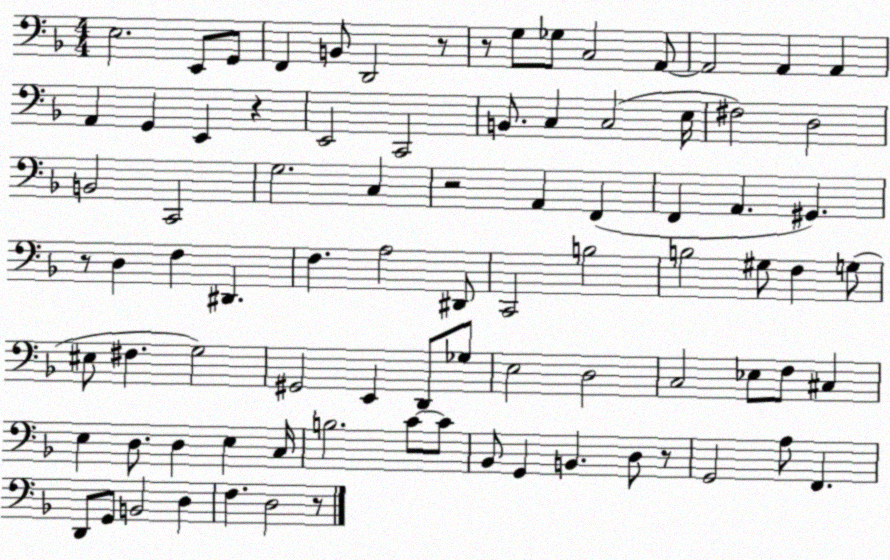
X:1
T:
M:4/4
L:1/8
K:F clef=bass
E,6 E,, G,, | F,,2 =B,, D,,4 z | z G, _G, C,4 A,,- | A,,4 A,,2 A,,2 |
A,,2 G,,2 E,,2 z2 | E,,4 C,,4 | =B,,3/2 C,2 (C,4 E,/2 | ^F,4) D,4 |
=B,,4 C,,4 | G,6 C,2 | z4 A,,2 (F,,2 | F,,2 A,,3 ^G,,3) |
z D,2 F,2 ^D,,3 | F,3 A,4 ^D,, | C,,4 =B,4 | =B,4 ^G, F,2 (=G, |
^E, ^F,3 G,4) | ^G,,4 E,,2 D,, _G, | E,4 D,4 | C,4 _E, F, ^C,2 |
E,2 D,3/2 D,2 E,2 C,/2 | =B,6 C- C | B,, G,,2 =B,,3 D, z | G,,4 A, F,,3 |
D,, G,, =B,,4 D,2 | F,3 D,4 z |]